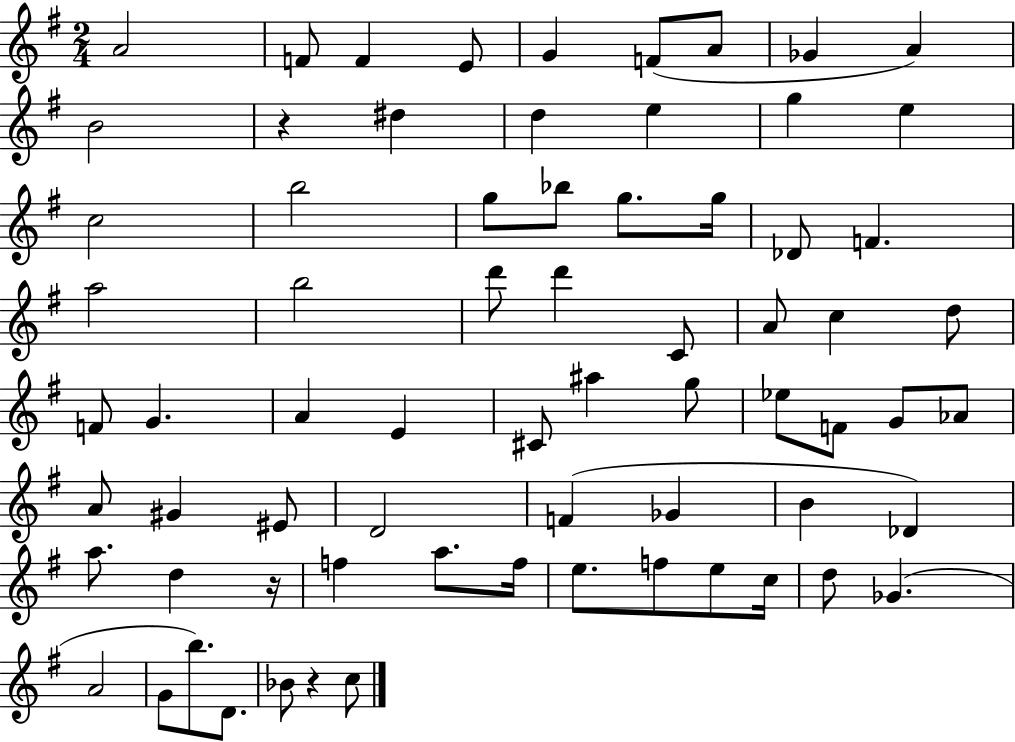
{
  \clef treble
  \numericTimeSignature
  \time 2/4
  \key g \major
  a'2 | f'8 f'4 e'8 | g'4 f'8( a'8 | ges'4 a'4) | \break b'2 | r4 dis''4 | d''4 e''4 | g''4 e''4 | \break c''2 | b''2 | g''8 bes''8 g''8. g''16 | des'8 f'4. | \break a''2 | b''2 | d'''8 d'''4 c'8 | a'8 c''4 d''8 | \break f'8 g'4. | a'4 e'4 | cis'8 ais''4 g''8 | ees''8 f'8 g'8 aes'8 | \break a'8 gis'4 eis'8 | d'2 | f'4( ges'4 | b'4 des'4) | \break a''8. d''4 r16 | f''4 a''8. f''16 | e''8. f''8 e''8 c''16 | d''8 ges'4.( | \break a'2 | g'8 b''8.) d'8. | bes'8 r4 c''8 | \bar "|."
}